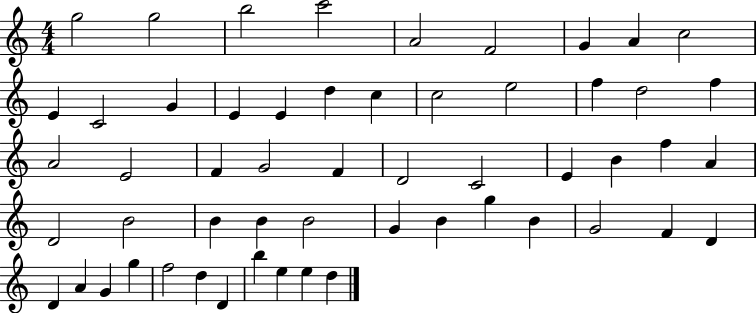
G5/h G5/h B5/h C6/h A4/h F4/h G4/q A4/q C5/h E4/q C4/h G4/q E4/q E4/q D5/q C5/q C5/h E5/h F5/q D5/h F5/q A4/h E4/h F4/q G4/h F4/q D4/h C4/h E4/q B4/q F5/q A4/q D4/h B4/h B4/q B4/q B4/h G4/q B4/q G5/q B4/q G4/h F4/q D4/q D4/q A4/q G4/q G5/q F5/h D5/q D4/q B5/q E5/q E5/q D5/q